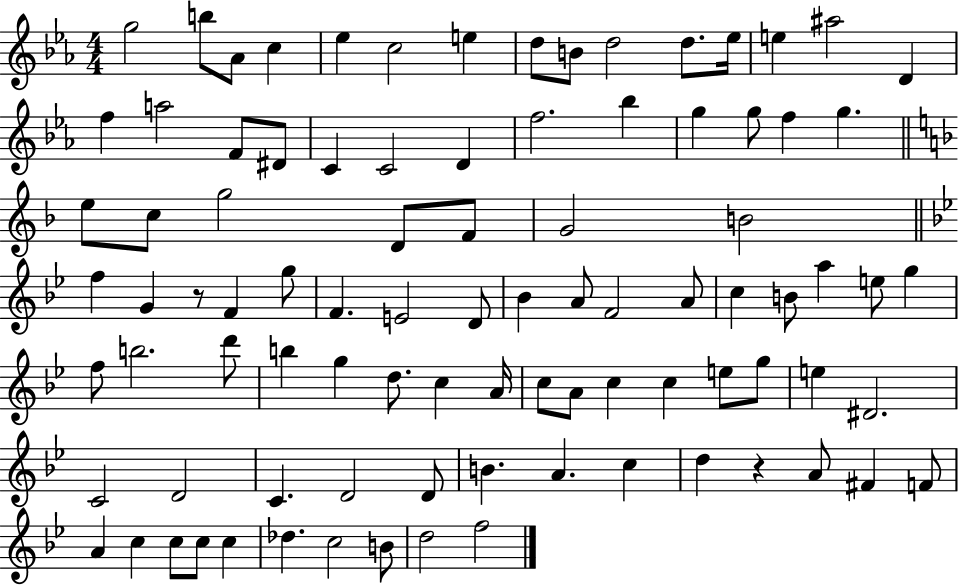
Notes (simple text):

G5/h B5/e Ab4/e C5/q Eb5/q C5/h E5/q D5/e B4/e D5/h D5/e. Eb5/s E5/q A#5/h D4/q F5/q A5/h F4/e D#4/e C4/q C4/h D4/q F5/h. Bb5/q G5/q G5/e F5/q G5/q. E5/e C5/e G5/h D4/e F4/e G4/h B4/h F5/q G4/q R/e F4/q G5/e F4/q. E4/h D4/e Bb4/q A4/e F4/h A4/e C5/q B4/e A5/q E5/e G5/q F5/e B5/h. D6/e B5/q G5/q D5/e. C5/q A4/s C5/e A4/e C5/q C5/q E5/e G5/e E5/q D#4/h. C4/h D4/h C4/q. D4/h D4/e B4/q. A4/q. C5/q D5/q R/q A4/e F#4/q F4/e A4/q C5/q C5/e C5/e C5/q Db5/q. C5/h B4/e D5/h F5/h